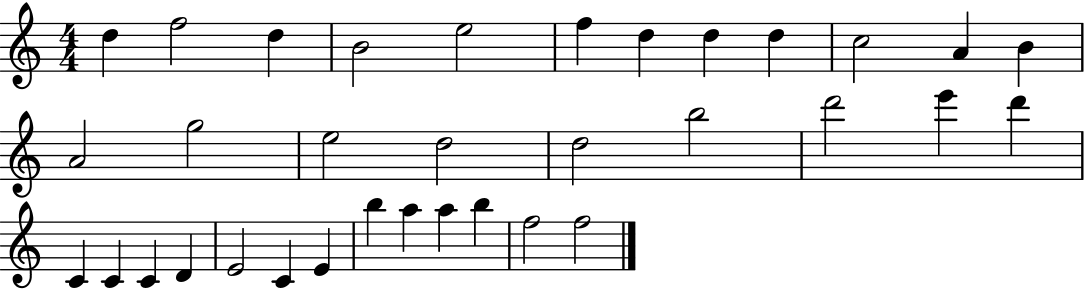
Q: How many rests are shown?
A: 0